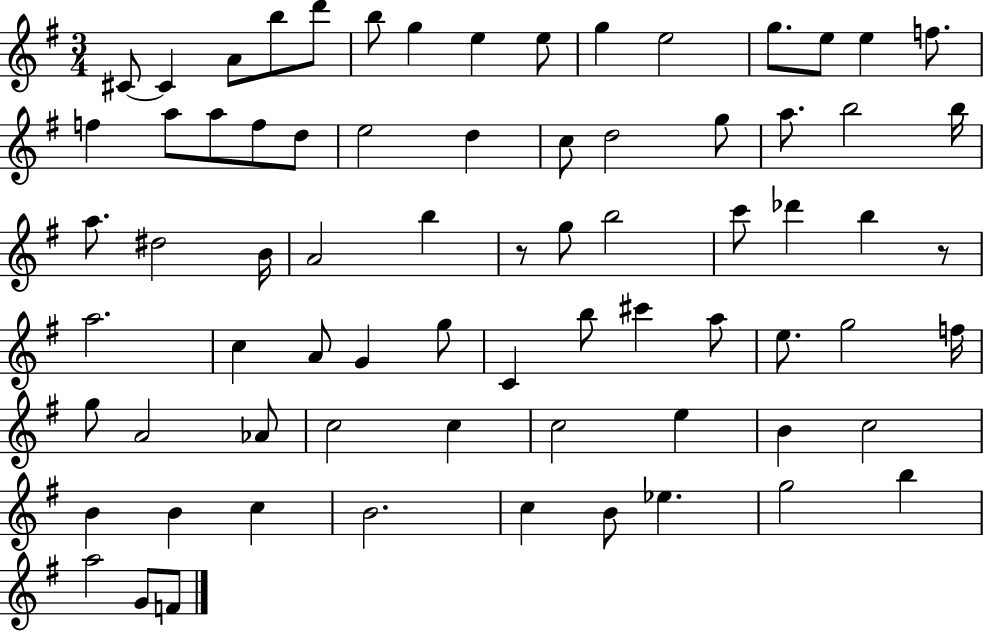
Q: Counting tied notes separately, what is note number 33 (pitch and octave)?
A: B5